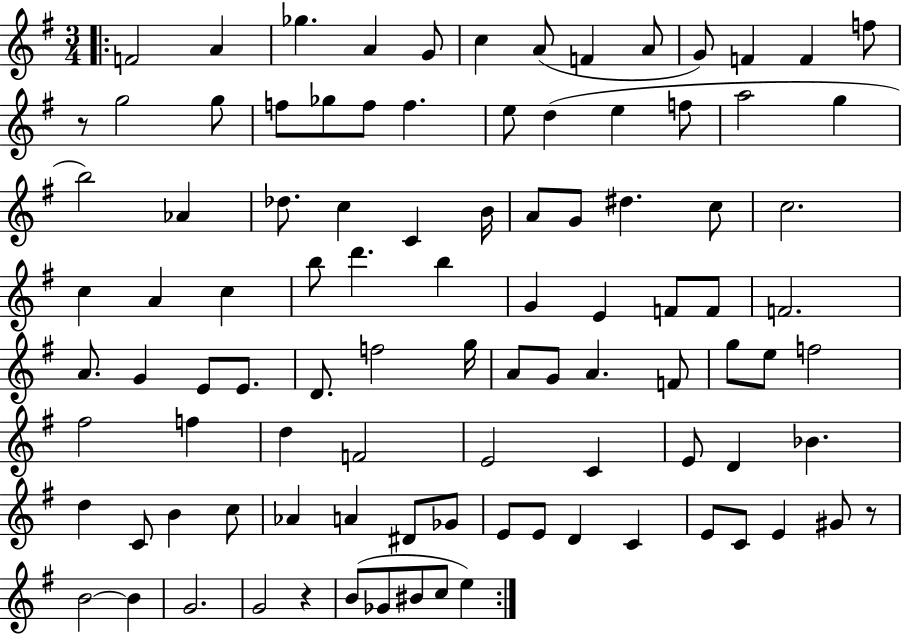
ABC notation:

X:1
T:
M:3/4
L:1/8
K:G
|: =F4 A2 | _g3 A2 =G | c2 (A =F2 A | G) =F2 =F2 =f |
z g4 g | =f _g =f =f3 | e (d2 e2 =f | a4 g2 |
b4) _A2 | _d3/2 c2 C2 B/2 | A G ^d3 c | c6 |
c2 A2 c2 | b d'3 b2 | G2 E2 =F =F | =F6 |
A3/2 G2 E E3/2 | D3/2 =f4 g/2 | A G A3 =F | g e =f4 |
f4 =f2 | d2 =F4 | E4 C2 | E D2 _B3 |
d2 C B2 c | _A2 =A2 ^D _G | E E D2 C2 | E C E2 ^G z |
B4- B2 | G6 | G4 z2 | (B _G ^B c e2) :|